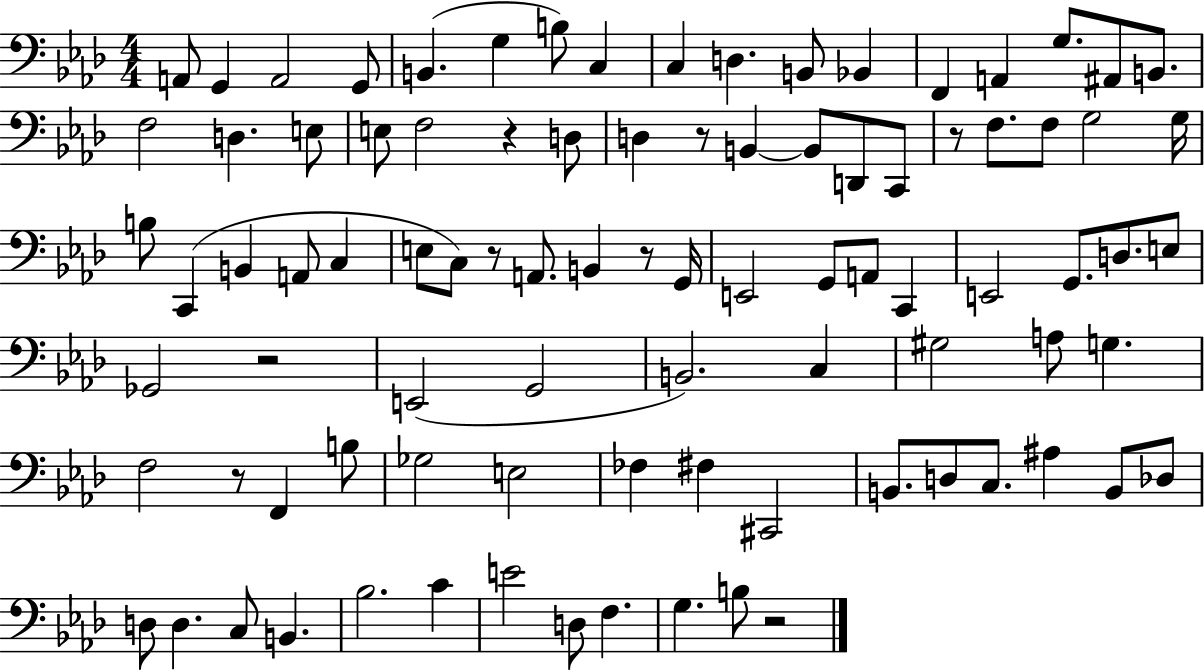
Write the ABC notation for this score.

X:1
T:
M:4/4
L:1/8
K:Ab clef=bass
=A,, G,,2 =A,,4 G,, | (=B,,3 G,2 =B,) C,2 | C,2 =D,3 =B,, _B,,2 | F,,2 =A,,2 G,3/2 ^A,, =B,,3/2 |
F,4 =D,3 =E, | =E, F,4 z2 =D, | =D,2 z =B,,2- =B,, =D,, C,, | z F,3/2 F, G,4 G,/2 |
=B, (C,,2 =B,,2 =A,, C,2 | =E, C,) z =A,,3/2 =B,,2 z G,,/2 | =E,,4 G,, =A,, C,,2 | =E,,4 G,,3/2 =D,3/2 =E, |
_G,,4 z4 | (=E,,4 G,,4 | =B,,6) C,2 | ^G,4 =A, =G,3 |
F,4 z F,,2 =B, | _G,4 =E,4 | _F,2 ^F,2 ^C,,4 | =B,,3/2 =D, C,3/2 ^A,2 =B,, _D, |
=D, =D,3 C, =B,,3 | B,6 C2 | =E4 =D, F,3 | G,3 =B, z4 |]